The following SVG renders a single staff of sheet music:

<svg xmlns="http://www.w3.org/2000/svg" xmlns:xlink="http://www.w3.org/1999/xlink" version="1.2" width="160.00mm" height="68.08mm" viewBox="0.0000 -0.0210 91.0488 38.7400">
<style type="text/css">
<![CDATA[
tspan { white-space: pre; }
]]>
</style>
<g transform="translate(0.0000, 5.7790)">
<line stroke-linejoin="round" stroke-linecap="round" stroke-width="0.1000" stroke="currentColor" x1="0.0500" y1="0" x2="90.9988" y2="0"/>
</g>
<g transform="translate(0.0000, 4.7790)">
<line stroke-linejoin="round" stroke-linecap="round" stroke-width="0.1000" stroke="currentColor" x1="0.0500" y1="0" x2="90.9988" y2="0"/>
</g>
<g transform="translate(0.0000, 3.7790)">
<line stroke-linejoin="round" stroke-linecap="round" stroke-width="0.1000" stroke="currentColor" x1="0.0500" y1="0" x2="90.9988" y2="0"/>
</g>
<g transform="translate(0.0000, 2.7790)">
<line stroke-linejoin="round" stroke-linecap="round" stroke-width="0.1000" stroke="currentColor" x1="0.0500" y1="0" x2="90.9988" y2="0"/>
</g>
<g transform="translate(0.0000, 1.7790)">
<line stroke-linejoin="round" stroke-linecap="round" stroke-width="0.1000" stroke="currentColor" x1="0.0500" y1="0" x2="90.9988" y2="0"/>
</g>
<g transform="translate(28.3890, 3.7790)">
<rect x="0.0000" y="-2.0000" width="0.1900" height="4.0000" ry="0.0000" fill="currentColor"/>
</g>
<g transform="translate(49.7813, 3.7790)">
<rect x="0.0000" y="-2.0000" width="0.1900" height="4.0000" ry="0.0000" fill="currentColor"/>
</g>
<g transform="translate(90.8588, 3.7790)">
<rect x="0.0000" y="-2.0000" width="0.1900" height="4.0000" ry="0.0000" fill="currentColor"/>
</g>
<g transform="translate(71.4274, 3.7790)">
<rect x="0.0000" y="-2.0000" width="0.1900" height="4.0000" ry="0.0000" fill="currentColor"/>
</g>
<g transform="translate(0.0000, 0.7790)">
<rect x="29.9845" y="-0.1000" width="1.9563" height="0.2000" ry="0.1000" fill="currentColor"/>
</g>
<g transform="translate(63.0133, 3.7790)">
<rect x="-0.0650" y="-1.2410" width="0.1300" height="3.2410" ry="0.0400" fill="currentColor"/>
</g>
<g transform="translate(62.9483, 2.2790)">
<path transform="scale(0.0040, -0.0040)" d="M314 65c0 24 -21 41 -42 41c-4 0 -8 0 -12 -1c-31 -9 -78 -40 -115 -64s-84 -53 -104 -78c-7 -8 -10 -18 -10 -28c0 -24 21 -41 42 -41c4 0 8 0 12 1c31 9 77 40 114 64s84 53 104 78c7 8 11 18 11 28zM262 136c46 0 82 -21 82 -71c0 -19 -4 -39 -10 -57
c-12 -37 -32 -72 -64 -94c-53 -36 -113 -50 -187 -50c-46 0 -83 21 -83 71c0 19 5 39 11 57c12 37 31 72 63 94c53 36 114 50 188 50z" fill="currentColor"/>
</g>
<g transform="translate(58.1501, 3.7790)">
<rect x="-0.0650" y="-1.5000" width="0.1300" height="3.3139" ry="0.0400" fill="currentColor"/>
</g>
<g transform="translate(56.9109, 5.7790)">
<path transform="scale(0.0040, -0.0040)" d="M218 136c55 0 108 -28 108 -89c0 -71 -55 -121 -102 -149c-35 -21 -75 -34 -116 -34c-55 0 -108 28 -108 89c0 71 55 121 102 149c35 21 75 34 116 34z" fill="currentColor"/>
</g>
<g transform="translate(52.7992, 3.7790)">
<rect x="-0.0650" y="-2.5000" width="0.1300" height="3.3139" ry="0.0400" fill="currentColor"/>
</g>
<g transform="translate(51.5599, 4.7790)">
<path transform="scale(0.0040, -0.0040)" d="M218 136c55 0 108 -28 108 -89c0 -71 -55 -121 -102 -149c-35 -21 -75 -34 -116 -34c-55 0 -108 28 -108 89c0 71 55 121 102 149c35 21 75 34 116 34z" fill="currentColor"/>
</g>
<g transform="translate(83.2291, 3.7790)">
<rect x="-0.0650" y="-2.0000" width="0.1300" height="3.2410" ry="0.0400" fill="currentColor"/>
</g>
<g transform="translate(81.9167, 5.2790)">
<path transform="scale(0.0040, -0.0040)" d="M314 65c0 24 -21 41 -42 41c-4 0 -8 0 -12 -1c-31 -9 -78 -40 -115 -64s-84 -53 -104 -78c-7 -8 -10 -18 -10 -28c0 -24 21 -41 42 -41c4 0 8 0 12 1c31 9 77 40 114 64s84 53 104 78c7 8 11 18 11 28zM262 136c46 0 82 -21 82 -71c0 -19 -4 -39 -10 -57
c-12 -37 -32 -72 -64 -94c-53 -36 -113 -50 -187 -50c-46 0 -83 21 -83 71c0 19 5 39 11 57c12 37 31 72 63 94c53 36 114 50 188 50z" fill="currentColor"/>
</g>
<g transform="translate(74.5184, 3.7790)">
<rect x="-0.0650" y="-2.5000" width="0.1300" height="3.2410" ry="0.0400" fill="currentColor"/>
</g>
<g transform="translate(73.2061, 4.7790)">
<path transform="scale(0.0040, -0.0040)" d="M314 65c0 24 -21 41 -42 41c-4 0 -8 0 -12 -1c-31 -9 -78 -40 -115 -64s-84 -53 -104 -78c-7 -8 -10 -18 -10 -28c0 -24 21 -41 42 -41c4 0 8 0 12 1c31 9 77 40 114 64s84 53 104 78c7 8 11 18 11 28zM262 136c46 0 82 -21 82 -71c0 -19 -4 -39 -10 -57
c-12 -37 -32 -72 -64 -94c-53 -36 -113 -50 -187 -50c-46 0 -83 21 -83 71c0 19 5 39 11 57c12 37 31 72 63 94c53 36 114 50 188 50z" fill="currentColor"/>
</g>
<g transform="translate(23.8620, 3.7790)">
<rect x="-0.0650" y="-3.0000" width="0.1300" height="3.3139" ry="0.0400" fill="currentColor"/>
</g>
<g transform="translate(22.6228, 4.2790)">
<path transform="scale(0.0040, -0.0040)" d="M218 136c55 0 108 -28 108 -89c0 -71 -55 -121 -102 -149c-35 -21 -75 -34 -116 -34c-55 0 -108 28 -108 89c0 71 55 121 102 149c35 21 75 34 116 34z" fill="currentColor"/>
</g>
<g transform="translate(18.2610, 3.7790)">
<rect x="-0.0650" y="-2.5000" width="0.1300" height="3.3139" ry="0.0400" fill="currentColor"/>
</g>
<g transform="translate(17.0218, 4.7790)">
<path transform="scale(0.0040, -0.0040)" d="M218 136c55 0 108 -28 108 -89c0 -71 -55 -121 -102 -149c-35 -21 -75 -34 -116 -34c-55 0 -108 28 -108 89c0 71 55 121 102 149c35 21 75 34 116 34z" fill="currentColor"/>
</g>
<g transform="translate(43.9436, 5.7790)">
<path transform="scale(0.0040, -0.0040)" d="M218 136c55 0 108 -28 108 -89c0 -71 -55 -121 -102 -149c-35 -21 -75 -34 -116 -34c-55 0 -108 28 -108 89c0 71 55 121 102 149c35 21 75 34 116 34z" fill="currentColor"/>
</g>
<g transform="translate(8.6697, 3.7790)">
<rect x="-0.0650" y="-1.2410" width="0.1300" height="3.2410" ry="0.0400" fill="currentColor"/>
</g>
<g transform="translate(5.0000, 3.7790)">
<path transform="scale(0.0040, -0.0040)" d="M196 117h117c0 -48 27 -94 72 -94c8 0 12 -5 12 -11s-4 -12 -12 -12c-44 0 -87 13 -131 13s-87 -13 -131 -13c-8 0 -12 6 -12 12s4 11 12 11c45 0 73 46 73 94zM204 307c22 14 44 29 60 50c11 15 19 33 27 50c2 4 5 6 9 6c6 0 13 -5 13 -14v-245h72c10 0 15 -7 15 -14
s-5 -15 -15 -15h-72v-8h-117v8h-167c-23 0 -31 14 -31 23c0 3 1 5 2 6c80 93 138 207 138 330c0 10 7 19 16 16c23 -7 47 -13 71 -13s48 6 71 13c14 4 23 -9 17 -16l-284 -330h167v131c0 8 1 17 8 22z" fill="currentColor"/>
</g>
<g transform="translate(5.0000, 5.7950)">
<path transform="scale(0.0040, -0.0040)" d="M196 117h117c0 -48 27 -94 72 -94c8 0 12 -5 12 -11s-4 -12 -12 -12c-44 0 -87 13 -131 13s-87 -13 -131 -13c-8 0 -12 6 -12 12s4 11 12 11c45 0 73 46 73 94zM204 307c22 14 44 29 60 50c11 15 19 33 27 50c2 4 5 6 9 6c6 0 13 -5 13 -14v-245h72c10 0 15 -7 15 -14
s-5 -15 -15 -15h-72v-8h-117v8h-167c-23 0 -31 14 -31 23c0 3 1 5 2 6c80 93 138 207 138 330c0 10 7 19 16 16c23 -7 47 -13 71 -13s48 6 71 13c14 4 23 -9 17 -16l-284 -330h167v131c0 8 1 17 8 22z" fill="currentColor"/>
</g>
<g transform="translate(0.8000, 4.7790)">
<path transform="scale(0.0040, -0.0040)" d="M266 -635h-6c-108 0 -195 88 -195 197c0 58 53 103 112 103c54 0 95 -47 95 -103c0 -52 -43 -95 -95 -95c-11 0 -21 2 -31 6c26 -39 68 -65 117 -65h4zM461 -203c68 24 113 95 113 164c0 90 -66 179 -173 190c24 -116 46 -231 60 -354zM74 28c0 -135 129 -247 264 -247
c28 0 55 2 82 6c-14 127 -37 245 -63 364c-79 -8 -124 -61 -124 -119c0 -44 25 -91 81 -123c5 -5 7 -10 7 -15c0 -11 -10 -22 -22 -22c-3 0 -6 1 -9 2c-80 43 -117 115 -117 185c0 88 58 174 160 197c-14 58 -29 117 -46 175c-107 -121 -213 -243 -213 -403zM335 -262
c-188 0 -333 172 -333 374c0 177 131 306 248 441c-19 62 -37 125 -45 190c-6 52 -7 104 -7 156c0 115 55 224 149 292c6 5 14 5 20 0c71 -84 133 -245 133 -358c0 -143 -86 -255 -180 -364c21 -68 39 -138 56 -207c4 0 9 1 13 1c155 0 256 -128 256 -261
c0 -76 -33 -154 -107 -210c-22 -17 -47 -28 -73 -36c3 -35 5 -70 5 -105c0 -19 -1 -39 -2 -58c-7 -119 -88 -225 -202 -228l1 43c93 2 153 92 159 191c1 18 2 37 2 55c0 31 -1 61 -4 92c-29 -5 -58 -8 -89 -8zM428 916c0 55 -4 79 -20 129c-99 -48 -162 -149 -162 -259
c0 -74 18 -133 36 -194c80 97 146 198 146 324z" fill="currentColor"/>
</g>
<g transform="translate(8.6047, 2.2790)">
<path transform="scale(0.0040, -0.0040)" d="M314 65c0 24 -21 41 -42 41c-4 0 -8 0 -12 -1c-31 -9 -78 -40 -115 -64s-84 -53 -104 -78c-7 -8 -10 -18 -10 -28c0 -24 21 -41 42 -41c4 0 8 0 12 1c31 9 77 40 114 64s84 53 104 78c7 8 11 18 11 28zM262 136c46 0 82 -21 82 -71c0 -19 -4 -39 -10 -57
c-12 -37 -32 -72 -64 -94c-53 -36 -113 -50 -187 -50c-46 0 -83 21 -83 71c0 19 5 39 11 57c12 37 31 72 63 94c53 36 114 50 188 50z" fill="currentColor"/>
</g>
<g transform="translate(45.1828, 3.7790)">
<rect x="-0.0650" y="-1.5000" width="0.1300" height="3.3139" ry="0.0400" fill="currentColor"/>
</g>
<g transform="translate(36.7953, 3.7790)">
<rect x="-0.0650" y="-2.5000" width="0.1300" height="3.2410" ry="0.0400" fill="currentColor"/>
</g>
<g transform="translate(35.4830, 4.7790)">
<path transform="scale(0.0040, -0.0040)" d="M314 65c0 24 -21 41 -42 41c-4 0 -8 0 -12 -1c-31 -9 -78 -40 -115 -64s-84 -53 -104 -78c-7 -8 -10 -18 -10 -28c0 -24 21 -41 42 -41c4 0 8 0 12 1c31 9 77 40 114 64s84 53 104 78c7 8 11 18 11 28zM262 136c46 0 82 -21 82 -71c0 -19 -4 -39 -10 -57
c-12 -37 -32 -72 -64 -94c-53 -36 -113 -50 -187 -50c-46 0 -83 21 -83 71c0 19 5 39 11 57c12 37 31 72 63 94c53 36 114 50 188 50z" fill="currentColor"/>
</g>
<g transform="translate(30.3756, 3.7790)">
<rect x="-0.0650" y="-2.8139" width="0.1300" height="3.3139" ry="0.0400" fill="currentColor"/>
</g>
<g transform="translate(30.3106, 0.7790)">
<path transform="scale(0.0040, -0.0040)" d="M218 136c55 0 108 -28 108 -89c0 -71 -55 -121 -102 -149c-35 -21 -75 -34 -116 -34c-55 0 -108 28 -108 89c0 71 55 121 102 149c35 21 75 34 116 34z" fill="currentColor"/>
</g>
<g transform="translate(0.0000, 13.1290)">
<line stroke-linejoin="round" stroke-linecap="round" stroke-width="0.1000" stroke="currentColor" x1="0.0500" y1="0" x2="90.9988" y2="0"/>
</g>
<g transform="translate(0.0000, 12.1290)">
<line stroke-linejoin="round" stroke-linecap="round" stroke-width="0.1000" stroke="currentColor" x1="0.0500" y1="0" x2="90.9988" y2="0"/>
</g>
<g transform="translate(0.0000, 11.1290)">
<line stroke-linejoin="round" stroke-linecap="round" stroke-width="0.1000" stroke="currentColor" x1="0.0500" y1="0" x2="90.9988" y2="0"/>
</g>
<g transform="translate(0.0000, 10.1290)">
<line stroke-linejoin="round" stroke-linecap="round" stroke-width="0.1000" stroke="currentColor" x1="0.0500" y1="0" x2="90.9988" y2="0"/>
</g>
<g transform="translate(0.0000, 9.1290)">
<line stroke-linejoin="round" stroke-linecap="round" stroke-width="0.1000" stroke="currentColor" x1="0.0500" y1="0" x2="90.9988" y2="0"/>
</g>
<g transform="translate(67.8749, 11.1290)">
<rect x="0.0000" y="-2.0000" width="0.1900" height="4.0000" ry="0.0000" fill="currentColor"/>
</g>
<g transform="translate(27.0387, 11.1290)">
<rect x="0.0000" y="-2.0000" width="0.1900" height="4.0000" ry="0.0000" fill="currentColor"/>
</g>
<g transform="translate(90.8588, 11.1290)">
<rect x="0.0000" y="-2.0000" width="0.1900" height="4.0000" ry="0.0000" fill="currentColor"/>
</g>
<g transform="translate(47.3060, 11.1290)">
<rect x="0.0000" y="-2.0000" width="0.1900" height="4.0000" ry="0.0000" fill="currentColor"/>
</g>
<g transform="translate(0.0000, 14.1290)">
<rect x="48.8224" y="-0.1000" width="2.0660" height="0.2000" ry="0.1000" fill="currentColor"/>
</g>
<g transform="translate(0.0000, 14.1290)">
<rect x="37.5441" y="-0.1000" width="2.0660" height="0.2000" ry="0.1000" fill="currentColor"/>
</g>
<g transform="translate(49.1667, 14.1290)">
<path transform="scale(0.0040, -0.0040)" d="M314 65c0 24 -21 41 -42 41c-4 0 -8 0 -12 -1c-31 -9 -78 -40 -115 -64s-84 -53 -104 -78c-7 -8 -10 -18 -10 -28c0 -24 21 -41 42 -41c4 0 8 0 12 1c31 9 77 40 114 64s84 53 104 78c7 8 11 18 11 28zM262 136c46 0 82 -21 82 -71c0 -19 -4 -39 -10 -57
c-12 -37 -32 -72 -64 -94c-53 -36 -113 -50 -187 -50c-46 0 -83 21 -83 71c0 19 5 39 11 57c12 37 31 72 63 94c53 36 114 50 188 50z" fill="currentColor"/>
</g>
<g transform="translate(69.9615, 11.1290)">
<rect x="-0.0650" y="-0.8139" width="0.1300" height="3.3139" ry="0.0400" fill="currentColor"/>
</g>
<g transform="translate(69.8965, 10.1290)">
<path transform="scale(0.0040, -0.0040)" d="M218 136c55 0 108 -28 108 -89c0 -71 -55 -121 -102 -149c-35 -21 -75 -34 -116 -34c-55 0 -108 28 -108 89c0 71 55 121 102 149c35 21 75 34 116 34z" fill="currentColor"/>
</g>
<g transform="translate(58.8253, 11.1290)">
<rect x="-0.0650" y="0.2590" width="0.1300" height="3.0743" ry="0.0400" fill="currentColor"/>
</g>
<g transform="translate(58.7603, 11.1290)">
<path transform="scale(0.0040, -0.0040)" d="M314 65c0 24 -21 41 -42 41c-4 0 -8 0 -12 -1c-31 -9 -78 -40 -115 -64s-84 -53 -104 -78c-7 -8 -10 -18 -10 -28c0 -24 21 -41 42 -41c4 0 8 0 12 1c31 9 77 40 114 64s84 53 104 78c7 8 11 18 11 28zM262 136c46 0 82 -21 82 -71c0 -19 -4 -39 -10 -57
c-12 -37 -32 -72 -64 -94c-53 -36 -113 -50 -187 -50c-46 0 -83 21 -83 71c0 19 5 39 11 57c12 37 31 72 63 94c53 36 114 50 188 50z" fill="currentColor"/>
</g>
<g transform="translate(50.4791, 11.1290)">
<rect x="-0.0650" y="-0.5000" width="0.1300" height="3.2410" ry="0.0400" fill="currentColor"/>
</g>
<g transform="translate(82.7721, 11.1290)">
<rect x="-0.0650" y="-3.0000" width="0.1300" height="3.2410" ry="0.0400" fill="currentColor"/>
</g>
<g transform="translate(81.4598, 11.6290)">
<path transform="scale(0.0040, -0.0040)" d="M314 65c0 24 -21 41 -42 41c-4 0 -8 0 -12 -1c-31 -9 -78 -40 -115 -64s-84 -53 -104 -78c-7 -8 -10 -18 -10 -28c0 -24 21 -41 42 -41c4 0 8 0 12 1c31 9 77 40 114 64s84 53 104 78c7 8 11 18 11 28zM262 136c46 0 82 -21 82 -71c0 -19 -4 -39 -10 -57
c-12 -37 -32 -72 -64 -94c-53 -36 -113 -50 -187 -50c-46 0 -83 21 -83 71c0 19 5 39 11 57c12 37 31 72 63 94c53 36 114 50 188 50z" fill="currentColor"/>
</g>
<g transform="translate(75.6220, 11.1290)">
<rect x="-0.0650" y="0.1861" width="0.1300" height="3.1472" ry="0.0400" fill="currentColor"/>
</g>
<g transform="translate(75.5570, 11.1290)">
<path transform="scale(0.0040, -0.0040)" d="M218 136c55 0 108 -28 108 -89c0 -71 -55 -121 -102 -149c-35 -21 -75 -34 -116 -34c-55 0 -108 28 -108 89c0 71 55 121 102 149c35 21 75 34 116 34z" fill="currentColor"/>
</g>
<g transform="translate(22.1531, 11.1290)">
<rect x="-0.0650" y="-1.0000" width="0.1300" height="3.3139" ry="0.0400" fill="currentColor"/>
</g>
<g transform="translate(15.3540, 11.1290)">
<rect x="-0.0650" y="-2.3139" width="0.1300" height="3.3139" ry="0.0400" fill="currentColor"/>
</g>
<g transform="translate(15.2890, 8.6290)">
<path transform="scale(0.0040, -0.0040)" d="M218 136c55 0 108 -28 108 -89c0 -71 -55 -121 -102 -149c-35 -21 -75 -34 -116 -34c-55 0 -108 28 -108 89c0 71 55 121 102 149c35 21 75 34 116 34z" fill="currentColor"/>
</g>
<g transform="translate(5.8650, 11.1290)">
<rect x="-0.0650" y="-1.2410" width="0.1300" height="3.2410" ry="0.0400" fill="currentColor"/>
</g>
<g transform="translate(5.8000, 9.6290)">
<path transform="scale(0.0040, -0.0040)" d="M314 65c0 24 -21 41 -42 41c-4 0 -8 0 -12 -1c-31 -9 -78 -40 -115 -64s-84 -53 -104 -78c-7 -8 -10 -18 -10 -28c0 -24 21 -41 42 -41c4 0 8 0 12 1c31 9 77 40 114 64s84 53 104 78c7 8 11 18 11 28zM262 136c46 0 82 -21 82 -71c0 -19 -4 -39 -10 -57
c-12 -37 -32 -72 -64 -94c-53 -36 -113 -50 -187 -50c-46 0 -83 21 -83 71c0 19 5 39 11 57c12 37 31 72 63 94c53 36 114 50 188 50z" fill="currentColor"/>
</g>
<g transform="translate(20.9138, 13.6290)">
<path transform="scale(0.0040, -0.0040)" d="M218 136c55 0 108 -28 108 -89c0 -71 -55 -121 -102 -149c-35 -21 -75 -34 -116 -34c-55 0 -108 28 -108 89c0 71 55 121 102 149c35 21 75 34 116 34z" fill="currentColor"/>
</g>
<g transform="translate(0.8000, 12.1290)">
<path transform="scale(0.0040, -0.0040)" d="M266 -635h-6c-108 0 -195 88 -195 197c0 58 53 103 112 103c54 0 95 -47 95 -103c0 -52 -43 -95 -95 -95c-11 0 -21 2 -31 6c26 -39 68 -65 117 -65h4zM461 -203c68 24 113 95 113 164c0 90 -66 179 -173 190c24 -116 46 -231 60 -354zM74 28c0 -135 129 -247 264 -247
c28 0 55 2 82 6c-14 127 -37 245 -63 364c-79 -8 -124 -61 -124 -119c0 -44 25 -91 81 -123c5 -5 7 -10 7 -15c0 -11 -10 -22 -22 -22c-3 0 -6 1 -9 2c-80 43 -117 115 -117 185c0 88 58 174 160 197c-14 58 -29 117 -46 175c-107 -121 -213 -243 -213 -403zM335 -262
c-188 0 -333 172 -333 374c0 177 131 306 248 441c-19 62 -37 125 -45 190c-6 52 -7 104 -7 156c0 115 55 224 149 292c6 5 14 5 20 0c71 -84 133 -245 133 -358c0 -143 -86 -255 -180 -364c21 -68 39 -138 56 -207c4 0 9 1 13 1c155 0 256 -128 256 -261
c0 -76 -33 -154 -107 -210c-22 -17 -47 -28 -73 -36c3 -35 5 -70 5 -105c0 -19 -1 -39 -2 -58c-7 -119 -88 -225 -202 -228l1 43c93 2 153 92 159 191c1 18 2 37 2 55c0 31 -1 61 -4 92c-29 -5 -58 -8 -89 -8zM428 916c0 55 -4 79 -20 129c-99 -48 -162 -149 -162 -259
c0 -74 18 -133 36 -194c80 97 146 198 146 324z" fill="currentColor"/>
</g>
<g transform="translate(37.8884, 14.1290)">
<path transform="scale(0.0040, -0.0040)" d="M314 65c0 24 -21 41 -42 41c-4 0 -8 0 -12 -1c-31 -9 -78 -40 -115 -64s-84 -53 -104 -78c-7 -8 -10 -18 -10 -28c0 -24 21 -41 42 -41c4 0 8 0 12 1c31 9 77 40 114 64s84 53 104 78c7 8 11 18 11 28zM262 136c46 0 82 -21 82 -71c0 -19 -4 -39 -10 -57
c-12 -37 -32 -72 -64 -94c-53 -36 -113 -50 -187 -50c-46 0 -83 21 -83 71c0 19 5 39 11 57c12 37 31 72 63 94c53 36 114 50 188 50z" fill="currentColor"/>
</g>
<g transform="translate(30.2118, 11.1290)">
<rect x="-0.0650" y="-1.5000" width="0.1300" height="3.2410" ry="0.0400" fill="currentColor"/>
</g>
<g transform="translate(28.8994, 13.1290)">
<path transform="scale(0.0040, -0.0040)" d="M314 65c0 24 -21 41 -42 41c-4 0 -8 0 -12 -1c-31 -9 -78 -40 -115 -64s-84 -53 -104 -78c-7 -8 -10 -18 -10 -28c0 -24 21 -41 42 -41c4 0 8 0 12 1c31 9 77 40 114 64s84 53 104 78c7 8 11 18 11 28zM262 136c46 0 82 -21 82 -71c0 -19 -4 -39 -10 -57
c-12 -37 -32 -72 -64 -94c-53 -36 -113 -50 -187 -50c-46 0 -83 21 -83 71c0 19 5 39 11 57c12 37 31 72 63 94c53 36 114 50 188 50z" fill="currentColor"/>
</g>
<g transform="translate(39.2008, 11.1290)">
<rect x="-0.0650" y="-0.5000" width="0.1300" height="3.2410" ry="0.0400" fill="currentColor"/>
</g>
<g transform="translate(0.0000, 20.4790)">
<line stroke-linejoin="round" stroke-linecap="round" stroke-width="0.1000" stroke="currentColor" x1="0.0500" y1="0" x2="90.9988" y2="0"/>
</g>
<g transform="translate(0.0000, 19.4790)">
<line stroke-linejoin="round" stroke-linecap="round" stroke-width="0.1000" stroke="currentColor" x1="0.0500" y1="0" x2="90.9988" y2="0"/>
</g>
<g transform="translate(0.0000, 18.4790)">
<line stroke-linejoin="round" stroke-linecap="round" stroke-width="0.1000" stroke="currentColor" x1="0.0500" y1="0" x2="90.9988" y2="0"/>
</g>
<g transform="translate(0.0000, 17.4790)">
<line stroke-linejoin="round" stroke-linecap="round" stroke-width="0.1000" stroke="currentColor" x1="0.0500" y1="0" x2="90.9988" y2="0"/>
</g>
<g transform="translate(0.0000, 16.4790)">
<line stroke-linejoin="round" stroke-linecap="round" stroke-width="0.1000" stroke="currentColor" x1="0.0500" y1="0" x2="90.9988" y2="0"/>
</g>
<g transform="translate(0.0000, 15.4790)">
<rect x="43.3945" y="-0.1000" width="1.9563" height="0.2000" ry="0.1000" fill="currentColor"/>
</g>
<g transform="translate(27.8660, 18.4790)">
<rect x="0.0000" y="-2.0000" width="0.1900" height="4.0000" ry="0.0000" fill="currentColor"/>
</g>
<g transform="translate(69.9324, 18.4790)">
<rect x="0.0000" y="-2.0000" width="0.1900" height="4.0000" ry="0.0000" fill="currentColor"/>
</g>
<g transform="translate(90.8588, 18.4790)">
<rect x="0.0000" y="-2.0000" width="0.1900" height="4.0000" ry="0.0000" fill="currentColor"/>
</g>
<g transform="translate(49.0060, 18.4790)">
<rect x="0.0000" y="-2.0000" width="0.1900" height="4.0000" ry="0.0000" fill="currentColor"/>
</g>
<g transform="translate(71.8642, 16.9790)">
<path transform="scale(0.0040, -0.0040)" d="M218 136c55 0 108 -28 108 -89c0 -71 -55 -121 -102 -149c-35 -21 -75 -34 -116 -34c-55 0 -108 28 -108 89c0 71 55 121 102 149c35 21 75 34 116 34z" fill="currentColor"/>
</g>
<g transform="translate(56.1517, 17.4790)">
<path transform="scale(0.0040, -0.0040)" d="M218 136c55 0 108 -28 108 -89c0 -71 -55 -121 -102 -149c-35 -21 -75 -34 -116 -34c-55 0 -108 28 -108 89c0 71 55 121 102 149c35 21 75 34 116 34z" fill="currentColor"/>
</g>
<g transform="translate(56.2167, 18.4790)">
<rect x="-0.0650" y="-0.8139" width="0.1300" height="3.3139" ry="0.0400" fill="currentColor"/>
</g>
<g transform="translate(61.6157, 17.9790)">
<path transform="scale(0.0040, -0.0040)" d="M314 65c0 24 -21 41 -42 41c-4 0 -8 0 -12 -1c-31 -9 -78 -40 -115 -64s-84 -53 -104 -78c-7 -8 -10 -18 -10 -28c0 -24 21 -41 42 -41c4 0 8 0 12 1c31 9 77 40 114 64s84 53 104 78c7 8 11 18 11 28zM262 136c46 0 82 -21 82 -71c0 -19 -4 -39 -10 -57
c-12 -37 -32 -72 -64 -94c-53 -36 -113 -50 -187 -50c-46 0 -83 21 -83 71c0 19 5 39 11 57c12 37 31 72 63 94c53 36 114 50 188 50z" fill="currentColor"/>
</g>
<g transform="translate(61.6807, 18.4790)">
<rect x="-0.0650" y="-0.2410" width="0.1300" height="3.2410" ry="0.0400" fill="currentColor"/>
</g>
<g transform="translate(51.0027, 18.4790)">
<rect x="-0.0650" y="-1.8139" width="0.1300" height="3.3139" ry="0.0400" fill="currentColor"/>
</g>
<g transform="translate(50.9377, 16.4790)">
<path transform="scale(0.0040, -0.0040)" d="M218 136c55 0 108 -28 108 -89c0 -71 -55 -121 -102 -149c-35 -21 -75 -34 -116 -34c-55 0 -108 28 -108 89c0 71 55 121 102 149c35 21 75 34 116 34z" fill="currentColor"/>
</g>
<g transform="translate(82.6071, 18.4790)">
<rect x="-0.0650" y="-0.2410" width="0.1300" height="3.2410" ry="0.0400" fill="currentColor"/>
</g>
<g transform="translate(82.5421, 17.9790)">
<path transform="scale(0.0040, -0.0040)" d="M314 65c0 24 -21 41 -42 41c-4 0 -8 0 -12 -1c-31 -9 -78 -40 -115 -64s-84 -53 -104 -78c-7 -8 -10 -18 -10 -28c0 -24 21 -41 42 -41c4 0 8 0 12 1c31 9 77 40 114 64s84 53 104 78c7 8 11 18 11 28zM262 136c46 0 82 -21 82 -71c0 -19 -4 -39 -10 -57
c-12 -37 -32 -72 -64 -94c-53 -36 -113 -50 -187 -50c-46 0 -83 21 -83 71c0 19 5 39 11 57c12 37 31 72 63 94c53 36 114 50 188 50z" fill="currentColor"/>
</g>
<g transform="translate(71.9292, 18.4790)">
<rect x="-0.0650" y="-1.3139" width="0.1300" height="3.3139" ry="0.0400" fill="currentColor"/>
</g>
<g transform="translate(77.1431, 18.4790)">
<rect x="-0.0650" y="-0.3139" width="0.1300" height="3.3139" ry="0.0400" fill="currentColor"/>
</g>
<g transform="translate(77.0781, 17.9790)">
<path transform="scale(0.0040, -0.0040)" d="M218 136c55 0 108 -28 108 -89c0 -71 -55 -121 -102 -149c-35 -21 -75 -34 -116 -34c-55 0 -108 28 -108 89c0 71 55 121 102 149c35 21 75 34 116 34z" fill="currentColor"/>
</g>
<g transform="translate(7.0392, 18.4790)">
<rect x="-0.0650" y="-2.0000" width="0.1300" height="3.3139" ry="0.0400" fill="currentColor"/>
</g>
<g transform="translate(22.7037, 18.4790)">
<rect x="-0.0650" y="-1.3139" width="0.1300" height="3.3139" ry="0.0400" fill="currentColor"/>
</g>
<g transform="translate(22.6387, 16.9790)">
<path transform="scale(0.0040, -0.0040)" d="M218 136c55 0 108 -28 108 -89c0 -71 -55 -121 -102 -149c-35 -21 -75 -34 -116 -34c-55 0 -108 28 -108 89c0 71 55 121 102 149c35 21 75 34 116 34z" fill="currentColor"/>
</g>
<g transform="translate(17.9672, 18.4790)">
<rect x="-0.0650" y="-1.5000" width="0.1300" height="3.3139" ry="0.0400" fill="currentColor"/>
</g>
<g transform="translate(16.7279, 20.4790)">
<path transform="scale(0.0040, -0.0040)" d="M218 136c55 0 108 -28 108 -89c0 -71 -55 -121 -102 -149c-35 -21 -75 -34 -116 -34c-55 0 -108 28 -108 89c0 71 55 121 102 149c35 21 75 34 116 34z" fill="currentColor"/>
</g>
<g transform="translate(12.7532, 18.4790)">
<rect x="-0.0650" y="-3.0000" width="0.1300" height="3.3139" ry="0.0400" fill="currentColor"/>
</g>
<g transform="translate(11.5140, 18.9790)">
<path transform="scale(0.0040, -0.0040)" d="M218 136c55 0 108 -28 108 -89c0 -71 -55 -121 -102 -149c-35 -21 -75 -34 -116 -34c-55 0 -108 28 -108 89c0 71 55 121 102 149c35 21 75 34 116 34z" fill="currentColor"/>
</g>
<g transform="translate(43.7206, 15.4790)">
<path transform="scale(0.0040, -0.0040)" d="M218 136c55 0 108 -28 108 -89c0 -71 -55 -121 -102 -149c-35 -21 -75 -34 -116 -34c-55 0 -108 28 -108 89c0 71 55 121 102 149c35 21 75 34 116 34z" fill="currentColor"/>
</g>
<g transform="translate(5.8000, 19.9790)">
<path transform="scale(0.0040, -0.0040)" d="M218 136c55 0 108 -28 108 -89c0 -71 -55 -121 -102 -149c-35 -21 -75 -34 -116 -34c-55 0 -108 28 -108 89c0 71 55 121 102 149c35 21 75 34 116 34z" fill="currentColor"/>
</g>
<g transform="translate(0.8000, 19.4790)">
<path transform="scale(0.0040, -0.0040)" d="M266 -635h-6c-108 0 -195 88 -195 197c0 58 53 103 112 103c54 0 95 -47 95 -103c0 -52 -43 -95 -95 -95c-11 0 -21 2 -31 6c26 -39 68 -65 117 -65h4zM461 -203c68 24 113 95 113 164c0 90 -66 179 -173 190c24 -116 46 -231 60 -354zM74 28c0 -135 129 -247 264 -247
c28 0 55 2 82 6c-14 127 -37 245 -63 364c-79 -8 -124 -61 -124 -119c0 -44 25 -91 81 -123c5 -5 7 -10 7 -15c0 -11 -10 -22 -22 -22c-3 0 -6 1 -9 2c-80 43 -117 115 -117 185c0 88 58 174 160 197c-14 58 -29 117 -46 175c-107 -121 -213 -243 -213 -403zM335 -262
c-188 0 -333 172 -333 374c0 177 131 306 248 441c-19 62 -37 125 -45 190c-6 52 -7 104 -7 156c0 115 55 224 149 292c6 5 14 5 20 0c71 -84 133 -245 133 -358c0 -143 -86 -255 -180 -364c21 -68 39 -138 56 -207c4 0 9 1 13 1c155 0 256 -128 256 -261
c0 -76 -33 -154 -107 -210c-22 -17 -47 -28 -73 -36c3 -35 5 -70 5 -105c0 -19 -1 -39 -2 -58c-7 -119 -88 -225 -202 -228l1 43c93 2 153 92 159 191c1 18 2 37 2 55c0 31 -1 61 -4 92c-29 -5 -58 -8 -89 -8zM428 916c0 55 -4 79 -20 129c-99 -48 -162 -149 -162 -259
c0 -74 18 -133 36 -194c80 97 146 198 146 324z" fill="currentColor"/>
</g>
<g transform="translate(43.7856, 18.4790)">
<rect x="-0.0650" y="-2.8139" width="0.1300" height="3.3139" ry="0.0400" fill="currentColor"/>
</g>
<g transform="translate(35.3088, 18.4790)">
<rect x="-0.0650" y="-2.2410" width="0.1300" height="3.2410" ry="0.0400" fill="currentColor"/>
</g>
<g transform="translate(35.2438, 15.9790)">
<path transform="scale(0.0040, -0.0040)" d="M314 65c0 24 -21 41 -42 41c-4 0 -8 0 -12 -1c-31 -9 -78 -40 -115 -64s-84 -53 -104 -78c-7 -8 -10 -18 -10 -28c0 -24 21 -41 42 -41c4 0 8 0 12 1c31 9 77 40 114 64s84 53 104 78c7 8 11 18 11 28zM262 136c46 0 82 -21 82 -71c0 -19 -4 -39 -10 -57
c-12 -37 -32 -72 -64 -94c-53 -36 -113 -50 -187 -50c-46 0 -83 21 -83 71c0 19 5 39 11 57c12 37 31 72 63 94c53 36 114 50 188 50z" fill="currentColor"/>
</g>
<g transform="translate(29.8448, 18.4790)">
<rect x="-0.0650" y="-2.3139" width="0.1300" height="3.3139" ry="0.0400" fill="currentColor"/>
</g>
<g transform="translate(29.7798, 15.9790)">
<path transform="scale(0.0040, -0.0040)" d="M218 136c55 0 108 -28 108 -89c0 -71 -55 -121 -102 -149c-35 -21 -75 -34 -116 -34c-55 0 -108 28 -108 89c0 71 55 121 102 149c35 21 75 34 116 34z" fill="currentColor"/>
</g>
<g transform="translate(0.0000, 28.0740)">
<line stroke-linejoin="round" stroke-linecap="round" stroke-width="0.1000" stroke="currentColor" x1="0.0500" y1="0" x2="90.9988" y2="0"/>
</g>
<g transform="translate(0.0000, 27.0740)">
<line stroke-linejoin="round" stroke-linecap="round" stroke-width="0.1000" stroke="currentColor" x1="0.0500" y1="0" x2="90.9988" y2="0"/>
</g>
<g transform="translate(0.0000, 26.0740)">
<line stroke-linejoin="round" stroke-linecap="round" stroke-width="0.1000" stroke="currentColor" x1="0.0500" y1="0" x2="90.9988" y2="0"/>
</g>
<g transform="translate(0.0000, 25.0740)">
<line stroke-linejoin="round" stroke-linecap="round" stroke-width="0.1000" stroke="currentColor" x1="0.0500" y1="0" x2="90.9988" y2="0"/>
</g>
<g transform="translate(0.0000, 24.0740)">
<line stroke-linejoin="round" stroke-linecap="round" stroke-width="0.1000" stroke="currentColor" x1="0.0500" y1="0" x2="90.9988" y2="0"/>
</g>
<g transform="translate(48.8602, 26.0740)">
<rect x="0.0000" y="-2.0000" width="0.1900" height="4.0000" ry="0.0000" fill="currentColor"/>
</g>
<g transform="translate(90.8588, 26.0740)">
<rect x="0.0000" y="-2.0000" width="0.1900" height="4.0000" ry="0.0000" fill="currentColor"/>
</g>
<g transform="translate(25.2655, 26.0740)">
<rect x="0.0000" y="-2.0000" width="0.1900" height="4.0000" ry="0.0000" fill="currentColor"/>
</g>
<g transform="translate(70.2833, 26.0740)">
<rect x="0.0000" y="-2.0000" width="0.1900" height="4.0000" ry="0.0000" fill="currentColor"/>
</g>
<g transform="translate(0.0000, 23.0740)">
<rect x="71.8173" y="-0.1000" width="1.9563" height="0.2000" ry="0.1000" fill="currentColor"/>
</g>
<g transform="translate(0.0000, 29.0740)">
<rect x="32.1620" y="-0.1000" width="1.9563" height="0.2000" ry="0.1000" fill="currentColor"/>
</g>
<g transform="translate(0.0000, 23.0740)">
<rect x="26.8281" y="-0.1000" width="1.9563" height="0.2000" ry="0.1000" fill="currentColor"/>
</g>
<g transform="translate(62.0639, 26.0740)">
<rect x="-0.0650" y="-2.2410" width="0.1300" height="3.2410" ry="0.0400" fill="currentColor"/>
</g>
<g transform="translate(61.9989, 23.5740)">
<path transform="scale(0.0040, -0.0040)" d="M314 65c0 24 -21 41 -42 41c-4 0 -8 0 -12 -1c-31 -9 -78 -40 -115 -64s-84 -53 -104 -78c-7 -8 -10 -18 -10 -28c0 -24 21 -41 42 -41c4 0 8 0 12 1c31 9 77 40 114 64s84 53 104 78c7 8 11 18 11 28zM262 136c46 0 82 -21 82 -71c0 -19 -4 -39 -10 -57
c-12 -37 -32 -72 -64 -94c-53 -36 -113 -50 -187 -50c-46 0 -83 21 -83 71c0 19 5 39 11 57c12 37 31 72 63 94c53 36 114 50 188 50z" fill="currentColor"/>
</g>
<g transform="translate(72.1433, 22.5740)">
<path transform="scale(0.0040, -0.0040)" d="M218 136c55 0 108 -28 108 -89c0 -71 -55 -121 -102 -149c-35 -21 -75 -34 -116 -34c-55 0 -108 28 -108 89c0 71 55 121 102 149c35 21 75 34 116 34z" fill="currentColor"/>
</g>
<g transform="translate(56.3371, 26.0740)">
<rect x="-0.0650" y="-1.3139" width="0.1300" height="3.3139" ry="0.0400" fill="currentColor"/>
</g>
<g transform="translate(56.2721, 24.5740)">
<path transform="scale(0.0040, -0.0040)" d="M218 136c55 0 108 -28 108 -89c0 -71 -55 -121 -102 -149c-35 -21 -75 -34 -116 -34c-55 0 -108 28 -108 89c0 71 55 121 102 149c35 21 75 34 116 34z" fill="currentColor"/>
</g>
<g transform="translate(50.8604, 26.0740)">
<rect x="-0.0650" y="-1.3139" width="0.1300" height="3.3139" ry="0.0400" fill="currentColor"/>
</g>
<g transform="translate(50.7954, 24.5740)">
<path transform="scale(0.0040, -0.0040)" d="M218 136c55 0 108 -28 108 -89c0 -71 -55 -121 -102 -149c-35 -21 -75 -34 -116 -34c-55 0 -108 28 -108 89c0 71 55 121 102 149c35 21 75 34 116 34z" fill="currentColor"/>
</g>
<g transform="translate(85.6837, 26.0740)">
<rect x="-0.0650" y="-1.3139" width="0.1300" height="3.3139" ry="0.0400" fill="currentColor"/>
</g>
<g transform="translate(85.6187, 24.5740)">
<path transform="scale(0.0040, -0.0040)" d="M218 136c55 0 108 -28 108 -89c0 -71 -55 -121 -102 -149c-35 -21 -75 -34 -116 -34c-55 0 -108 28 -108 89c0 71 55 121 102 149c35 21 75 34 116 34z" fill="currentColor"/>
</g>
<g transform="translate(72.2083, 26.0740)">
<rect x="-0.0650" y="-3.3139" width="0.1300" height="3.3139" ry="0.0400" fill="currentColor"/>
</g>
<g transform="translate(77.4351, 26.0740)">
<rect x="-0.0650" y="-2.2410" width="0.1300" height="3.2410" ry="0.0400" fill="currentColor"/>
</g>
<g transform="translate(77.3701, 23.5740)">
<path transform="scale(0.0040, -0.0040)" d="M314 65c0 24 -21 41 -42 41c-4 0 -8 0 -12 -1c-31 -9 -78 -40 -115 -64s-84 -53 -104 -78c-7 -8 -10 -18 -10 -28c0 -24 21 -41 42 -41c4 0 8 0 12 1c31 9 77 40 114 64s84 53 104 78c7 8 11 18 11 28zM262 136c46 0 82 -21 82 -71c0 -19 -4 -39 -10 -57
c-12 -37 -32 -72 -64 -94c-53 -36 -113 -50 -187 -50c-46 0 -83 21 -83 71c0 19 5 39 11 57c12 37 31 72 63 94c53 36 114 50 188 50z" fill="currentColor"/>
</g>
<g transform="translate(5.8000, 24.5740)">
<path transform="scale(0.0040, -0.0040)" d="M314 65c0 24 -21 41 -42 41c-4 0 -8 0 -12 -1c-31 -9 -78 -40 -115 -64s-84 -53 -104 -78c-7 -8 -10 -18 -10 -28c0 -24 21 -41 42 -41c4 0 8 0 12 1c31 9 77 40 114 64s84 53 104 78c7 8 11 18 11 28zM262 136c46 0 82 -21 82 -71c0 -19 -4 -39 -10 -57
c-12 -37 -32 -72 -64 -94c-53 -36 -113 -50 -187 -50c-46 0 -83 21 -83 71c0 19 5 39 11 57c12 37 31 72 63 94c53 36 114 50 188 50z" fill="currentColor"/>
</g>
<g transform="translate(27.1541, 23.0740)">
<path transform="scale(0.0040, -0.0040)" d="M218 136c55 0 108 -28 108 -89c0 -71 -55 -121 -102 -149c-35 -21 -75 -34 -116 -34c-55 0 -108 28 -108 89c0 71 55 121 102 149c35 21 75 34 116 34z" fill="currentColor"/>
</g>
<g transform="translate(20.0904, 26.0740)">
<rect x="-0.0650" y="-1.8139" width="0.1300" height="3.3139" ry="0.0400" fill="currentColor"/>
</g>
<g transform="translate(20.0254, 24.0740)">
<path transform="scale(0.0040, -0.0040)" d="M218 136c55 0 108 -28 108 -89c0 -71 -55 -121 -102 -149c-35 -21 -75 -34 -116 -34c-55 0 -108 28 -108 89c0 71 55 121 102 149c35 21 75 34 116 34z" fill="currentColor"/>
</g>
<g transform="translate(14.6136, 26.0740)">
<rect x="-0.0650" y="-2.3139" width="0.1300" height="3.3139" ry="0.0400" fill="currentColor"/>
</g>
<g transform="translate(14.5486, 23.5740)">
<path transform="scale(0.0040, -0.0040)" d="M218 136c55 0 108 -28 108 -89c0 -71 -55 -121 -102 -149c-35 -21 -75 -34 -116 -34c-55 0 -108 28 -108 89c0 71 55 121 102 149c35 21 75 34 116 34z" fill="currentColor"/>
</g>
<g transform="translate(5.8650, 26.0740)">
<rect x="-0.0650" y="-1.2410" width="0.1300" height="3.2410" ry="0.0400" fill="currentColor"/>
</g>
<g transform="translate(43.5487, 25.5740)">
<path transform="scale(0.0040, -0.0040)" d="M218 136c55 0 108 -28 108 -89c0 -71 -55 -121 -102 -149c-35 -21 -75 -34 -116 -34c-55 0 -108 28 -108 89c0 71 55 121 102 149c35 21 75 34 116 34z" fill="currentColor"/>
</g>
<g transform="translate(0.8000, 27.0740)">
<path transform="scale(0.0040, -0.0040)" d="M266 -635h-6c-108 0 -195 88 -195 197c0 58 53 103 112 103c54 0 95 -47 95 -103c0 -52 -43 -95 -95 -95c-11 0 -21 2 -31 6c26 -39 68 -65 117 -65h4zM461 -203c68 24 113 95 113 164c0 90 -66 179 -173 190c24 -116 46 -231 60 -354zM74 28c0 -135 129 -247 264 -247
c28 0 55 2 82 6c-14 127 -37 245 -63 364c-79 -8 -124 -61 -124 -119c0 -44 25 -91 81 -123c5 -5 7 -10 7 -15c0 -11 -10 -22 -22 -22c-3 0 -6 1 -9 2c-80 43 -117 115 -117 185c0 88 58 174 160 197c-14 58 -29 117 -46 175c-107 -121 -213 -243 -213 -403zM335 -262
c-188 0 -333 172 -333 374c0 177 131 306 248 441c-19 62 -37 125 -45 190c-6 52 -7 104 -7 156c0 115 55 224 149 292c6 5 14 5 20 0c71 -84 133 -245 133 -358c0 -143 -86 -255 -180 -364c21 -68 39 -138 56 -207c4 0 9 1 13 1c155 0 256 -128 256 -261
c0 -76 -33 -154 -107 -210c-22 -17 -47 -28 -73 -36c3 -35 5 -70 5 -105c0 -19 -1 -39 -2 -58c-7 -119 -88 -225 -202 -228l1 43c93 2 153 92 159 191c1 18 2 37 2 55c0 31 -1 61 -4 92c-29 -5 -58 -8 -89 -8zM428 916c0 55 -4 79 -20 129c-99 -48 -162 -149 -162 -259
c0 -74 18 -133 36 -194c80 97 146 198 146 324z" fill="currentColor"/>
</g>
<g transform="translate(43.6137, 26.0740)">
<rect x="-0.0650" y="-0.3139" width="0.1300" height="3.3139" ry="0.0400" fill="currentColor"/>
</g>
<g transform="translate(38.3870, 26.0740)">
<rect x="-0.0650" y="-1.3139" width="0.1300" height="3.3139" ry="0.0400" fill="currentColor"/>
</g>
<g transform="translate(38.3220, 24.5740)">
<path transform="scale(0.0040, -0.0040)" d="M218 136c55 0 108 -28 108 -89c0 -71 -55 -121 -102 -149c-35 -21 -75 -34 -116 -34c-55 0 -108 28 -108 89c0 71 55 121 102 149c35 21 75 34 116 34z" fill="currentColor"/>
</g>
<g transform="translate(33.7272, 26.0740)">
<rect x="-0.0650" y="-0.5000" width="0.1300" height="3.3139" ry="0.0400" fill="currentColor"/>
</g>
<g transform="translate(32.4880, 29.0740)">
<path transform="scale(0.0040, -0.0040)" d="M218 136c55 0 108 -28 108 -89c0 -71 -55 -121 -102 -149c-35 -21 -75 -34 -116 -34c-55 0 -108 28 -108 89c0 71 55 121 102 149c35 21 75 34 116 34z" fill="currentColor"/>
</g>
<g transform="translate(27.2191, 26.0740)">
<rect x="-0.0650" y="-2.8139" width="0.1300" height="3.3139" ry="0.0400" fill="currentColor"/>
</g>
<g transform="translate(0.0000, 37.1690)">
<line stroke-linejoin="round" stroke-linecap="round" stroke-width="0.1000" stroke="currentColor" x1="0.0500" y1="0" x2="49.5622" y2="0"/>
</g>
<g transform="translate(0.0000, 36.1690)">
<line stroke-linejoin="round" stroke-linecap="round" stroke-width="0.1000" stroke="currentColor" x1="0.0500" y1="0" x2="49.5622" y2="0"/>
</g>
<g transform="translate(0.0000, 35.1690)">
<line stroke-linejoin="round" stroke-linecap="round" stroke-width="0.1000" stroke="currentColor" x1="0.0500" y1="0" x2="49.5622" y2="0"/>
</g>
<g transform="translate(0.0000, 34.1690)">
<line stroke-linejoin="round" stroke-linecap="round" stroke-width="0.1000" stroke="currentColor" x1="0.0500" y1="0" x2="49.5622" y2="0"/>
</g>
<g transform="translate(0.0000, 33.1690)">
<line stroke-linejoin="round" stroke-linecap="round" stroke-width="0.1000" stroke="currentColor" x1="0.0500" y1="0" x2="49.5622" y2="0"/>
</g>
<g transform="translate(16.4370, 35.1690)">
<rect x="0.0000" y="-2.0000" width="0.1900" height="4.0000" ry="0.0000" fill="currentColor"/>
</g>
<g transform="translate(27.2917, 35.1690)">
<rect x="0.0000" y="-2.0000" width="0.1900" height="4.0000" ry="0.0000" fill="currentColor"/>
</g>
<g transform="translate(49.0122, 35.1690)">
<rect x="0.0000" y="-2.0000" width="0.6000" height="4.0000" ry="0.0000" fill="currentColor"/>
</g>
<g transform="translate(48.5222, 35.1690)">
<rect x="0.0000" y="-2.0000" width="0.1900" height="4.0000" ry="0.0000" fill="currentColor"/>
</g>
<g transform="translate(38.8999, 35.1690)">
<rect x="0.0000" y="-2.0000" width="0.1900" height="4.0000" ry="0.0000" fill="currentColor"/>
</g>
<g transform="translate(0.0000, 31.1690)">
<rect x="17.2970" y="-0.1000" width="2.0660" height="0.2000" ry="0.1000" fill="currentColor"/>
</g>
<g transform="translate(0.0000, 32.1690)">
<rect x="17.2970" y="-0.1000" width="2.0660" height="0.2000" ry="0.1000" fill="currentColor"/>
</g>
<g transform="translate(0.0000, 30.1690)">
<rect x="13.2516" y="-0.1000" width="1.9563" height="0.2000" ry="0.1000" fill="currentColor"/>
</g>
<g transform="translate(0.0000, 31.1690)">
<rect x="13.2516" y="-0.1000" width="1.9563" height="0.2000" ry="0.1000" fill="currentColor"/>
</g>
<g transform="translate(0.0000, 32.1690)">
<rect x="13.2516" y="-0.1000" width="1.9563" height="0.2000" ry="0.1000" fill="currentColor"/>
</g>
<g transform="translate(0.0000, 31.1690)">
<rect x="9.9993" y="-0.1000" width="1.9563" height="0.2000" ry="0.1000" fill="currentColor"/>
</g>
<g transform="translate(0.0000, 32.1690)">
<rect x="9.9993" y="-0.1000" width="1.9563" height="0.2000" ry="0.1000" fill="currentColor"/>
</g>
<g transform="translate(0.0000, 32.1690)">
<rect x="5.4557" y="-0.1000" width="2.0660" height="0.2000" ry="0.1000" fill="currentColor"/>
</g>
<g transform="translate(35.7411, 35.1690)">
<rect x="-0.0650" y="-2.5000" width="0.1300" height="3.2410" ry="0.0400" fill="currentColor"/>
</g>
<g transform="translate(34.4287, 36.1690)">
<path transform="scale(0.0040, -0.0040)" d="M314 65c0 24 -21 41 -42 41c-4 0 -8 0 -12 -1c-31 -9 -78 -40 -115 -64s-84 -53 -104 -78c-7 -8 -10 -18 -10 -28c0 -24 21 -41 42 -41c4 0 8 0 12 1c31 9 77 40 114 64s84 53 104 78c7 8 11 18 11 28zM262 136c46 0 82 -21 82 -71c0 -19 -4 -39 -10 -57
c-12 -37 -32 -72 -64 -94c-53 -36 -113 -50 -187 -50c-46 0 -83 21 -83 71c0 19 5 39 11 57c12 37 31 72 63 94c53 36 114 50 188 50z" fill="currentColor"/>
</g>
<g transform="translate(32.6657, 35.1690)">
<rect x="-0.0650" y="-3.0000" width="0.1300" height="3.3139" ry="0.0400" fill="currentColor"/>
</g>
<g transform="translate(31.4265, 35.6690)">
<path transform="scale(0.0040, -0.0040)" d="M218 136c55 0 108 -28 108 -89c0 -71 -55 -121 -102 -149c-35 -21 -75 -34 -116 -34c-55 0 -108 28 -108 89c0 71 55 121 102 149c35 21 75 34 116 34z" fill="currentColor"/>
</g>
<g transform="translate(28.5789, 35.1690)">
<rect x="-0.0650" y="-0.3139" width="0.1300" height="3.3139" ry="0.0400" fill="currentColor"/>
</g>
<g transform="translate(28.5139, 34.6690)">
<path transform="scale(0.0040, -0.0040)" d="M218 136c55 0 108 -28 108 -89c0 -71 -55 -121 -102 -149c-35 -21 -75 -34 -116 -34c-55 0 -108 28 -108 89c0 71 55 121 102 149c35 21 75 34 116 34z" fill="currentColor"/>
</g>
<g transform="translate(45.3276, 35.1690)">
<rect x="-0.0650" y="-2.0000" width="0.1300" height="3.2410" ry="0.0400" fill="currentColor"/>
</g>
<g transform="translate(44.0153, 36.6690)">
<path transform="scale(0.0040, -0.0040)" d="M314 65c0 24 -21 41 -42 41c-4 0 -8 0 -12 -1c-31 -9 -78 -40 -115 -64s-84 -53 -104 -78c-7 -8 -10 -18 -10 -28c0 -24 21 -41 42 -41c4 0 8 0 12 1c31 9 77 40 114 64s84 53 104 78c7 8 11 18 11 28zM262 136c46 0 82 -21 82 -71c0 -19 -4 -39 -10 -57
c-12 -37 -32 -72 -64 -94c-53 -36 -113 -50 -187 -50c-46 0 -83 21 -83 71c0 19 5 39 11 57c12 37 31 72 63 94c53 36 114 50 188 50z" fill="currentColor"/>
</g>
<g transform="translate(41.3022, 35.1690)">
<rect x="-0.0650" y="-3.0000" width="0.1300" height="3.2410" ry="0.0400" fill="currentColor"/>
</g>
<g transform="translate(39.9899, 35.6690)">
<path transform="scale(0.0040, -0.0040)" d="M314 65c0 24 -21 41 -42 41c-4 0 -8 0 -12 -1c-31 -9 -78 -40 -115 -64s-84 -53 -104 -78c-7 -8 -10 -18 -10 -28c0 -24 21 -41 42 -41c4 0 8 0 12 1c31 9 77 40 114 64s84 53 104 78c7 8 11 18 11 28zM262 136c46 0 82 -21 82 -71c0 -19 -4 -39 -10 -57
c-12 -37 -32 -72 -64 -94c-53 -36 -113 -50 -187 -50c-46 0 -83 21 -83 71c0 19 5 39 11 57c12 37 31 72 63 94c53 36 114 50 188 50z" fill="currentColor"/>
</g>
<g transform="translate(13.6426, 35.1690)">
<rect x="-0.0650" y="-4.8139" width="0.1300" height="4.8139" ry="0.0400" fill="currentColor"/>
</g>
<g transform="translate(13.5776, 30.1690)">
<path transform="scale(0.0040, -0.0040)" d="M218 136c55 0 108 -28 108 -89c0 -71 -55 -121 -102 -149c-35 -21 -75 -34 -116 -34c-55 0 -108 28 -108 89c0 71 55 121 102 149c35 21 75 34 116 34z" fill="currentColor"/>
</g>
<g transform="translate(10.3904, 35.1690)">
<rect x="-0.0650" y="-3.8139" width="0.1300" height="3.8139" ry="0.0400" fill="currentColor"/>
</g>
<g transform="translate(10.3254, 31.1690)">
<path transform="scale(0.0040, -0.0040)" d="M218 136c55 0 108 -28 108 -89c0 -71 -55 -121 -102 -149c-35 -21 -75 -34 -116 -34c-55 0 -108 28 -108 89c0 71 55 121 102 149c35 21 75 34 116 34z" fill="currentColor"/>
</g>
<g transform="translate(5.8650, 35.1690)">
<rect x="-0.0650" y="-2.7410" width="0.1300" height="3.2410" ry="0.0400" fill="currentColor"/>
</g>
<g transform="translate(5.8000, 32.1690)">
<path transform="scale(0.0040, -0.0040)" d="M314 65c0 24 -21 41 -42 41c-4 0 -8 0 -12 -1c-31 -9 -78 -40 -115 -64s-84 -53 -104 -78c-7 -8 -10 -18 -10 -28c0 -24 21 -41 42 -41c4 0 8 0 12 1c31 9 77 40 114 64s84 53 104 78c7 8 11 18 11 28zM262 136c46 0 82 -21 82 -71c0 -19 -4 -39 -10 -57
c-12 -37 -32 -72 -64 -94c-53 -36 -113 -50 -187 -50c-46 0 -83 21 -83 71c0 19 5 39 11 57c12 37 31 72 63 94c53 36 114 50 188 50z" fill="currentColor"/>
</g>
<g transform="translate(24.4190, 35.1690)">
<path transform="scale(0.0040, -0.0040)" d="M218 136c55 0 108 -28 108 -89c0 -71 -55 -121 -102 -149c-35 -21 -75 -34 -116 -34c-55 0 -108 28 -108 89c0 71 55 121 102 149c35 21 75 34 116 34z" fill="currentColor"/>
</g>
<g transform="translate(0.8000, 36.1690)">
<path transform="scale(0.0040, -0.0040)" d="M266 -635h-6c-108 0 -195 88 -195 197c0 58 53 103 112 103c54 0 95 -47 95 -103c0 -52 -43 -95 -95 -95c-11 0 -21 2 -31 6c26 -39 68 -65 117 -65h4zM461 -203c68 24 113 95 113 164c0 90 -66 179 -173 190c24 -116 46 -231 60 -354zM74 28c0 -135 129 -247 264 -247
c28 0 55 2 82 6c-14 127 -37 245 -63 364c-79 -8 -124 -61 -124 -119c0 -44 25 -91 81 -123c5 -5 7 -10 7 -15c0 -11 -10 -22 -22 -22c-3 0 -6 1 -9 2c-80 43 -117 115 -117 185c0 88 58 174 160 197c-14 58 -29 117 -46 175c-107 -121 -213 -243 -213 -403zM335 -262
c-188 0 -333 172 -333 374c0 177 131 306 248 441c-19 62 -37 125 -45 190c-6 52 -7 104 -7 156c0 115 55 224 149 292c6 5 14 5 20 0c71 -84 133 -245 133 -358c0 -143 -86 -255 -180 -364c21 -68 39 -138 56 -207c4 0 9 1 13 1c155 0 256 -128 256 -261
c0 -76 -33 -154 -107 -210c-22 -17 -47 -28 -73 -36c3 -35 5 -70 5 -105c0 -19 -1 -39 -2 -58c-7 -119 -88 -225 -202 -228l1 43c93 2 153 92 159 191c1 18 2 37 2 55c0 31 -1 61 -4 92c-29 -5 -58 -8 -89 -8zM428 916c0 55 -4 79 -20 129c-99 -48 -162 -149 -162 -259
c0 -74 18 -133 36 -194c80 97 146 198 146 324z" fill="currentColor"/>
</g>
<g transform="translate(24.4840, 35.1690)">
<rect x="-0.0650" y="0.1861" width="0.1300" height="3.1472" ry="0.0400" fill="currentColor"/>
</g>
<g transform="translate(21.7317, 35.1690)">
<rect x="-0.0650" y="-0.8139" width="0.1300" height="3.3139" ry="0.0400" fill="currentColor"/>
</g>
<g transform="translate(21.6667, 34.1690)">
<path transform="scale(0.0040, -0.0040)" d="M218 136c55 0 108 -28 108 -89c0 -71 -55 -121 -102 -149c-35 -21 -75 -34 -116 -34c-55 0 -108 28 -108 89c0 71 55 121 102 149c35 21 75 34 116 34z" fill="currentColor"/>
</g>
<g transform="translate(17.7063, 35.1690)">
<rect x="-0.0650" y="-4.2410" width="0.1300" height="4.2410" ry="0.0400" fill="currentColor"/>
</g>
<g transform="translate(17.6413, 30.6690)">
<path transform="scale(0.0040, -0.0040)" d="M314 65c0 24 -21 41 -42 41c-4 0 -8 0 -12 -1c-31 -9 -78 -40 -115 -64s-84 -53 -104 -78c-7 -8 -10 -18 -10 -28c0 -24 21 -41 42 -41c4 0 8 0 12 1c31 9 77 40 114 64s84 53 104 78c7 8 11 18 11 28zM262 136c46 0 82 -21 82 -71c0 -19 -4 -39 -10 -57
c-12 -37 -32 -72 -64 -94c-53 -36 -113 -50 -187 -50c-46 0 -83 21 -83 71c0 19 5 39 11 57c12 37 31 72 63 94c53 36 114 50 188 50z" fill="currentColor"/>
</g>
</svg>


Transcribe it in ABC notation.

X:1
T:
M:4/4
L:1/8
K:C
e4 G2 A2 | a2 G4 E2 | G2 E2 e4 | G4 F4 |
e4 g2 D2 | E4 C4 | C4 B4 | d2 B2 A4 |
F2 A2 E2 e2 | g2 g4 a2 | f2 d2 c4 | e2 c2 c4 |
e4 g2 f2 | a2 C2 e2 c2 | e2 e2 g4 | b2 g4 e2 |
a4 c'2 e'2 | d'4 d2 B2 | c2 A2 G4 | A4 F4 |]